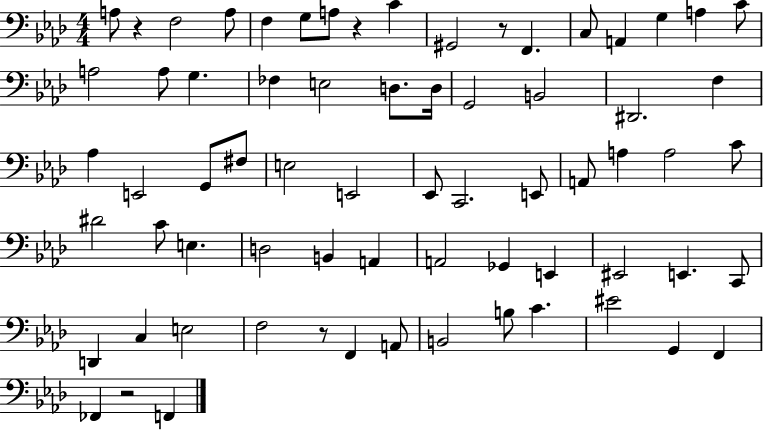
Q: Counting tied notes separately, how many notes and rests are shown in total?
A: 69